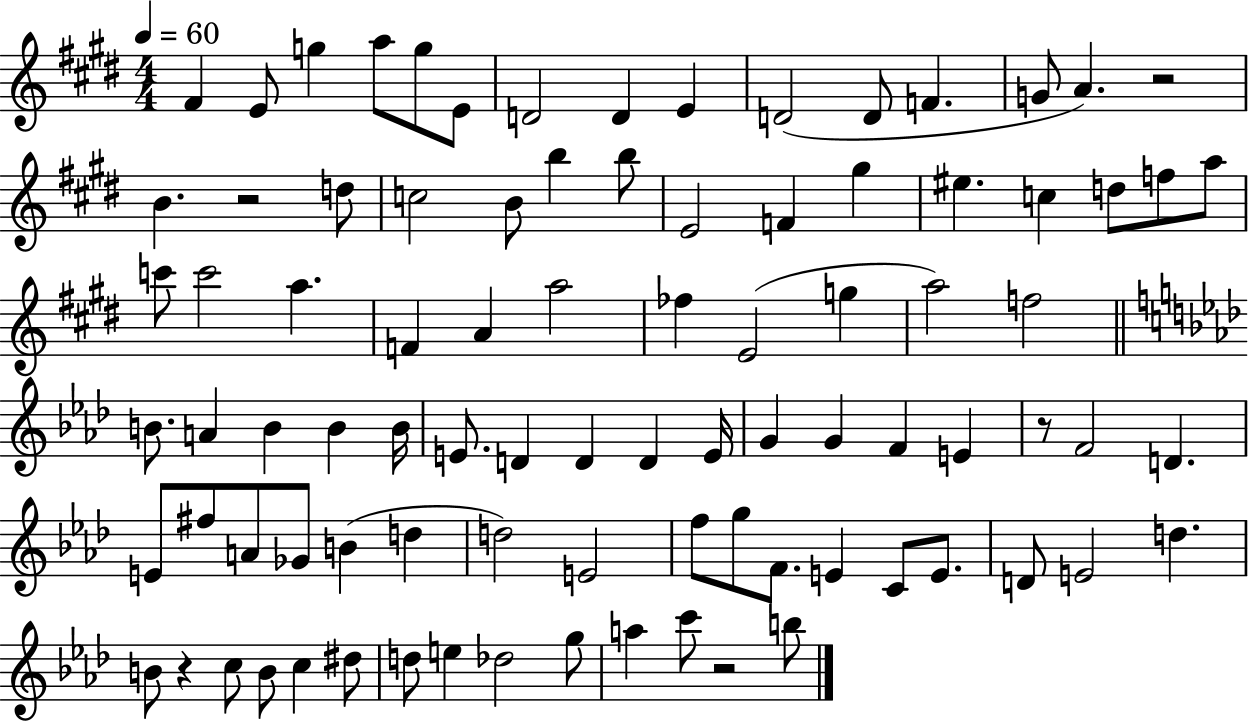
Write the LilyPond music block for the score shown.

{
  \clef treble
  \numericTimeSignature
  \time 4/4
  \key e \major
  \tempo 4 = 60
  fis'4 e'8 g''4 a''8 g''8 e'8 | d'2 d'4 e'4 | d'2( d'8 f'4. | g'8 a'4.) r2 | \break b'4. r2 d''8 | c''2 b'8 b''4 b''8 | e'2 f'4 gis''4 | eis''4. c''4 d''8 f''8 a''8 | \break c'''8 c'''2 a''4. | f'4 a'4 a''2 | fes''4 e'2( g''4 | a''2) f''2 | \break \bar "||" \break \key f \minor b'8. a'4 b'4 b'4 b'16 | e'8. d'4 d'4 d'4 e'16 | g'4 g'4 f'4 e'4 | r8 f'2 d'4. | \break e'8 fis''8 a'8 ges'8 b'4( d''4 | d''2) e'2 | f''8 g''8 f'8. e'4 c'8 e'8. | d'8 e'2 d''4. | \break b'8 r4 c''8 b'8 c''4 dis''8 | d''8 e''4 des''2 g''8 | a''4 c'''8 r2 b''8 | \bar "|."
}